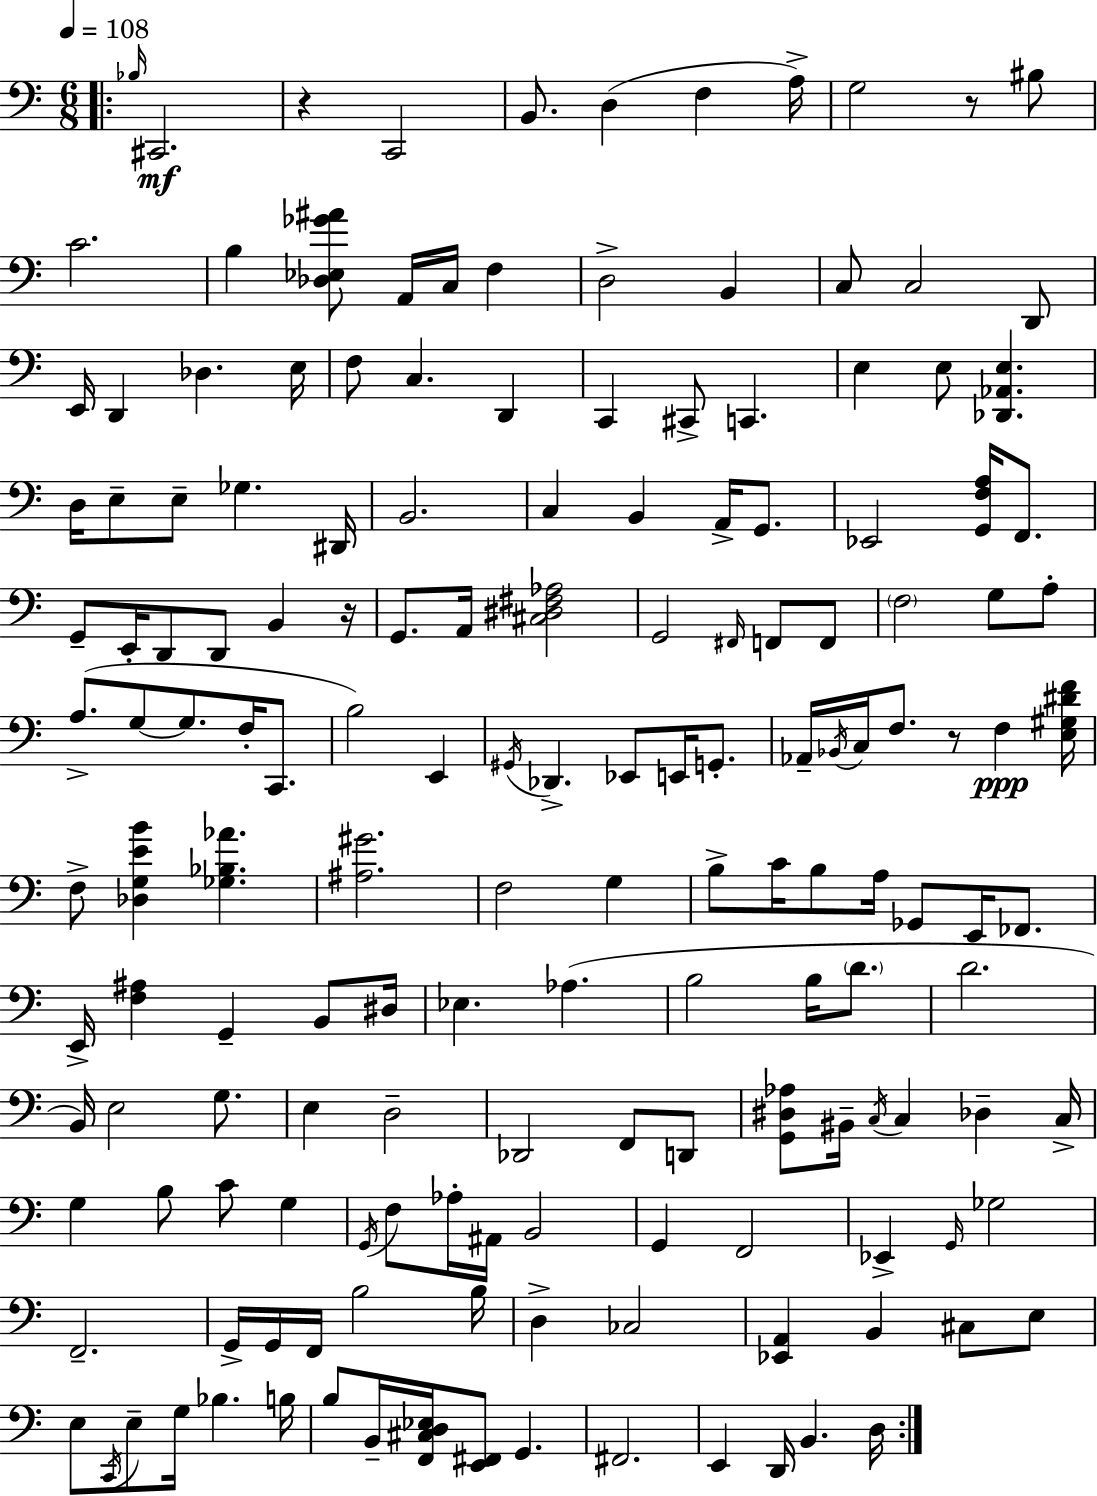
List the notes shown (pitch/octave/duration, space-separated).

{Bb3/s} C#2/h. R/q C2/h B2/e. D3/q F3/q A3/s G3/h R/e B#3/e C4/h. B3/q [Db3,Eb3,Gb4,A#4]/e A2/s C3/s F3/q D3/h B2/q C3/e C3/h D2/e E2/s D2/q Db3/q. E3/s F3/e C3/q. D2/q C2/q C#2/e C2/q. E3/q E3/e [Db2,Ab2,E3]/q. D3/s E3/e E3/e Gb3/q. D#2/s B2/h. C3/q B2/q A2/s G2/e. Eb2/h [G2,F3,A3]/s F2/e. G2/e E2/s D2/e D2/e B2/q R/s G2/e. A2/s [C#3,D#3,F#3,Ab3]/h G2/h {F#2/s} F2/e F2/e F3/h G3/e A3/e A3/e. G3/e G3/e. F3/s C2/e. B3/h E2/q {G#2/s} Db2/q. Eb2/e E2/s G2/e. Ab2/s {Bb2/s} C3/s F3/e. R/e F3/q [E3,G#3,D#4,F4]/s F3/e [Db3,G3,E4,B4]/q [Gb3,Bb3,Ab4]/q. [A#3,G#4]/h. F3/h G3/q B3/e C4/s B3/e A3/s Gb2/e E2/s Fb2/e. E2/s [F3,A#3]/q G2/q B2/e D#3/s Eb3/q. Ab3/q. B3/h B3/s D4/e. D4/h. B2/s E3/h G3/e. E3/q D3/h Db2/h F2/e D2/e [G2,D#3,Ab3]/e B#2/s {C3/s} C3/q Db3/q C3/s G3/q B3/e C4/e G3/q {G2/s} F3/e Ab3/s A#2/s B2/h G2/q F2/h Eb2/q {G2/s} Gb3/h F2/h. G2/s G2/s F2/s B3/h B3/s D3/q Cb3/h [Eb2,A2]/q B2/q C#3/e E3/e E3/e {C2/s} E3/e G3/s Bb3/q. B3/s B3/e B2/s [F2,C#3,D3,Eb3]/s [E2,F#2]/e G2/q. F#2/h. E2/q D2/s B2/q. D3/s